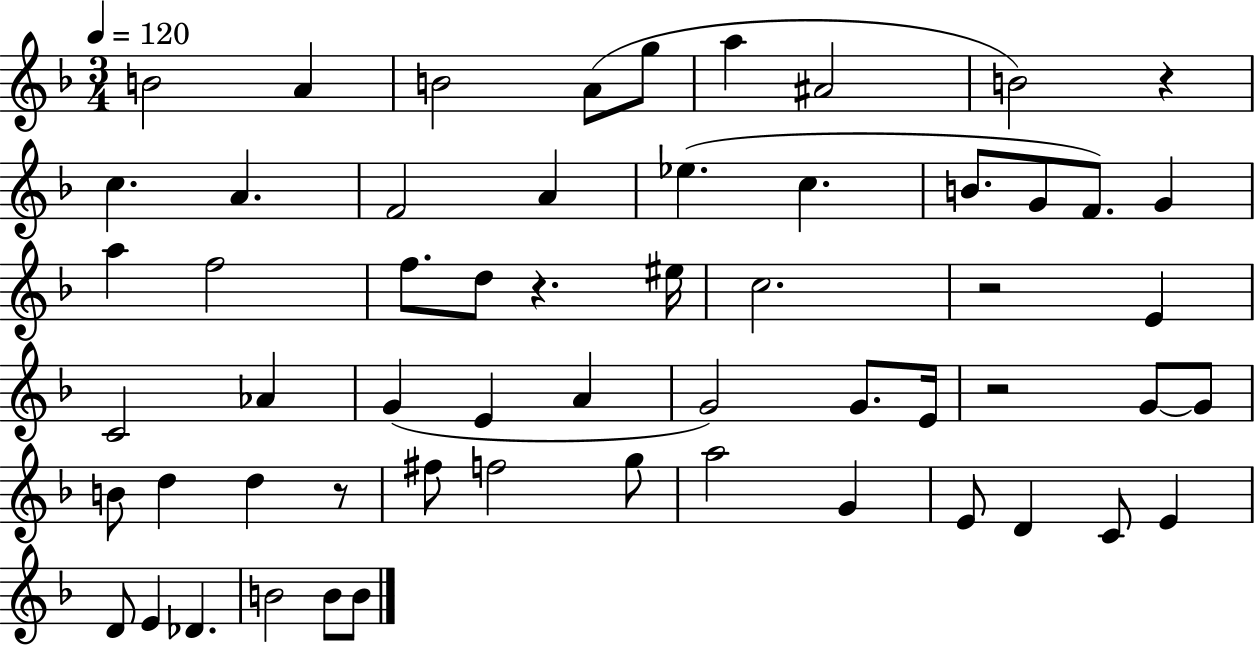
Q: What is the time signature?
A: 3/4